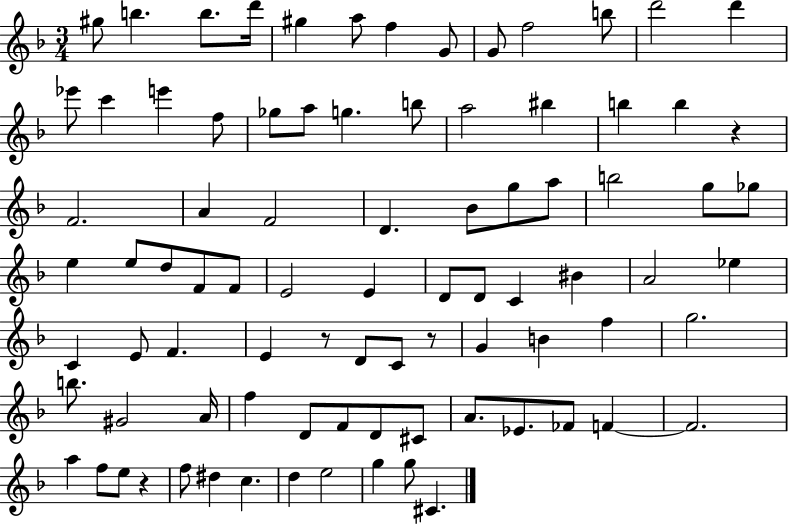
{
  \clef treble
  \numericTimeSignature
  \time 3/4
  \key f \major
  gis''8 b''4. b''8. d'''16 | gis''4 a''8 f''4 g'8 | g'8 f''2 b''8 | d'''2 d'''4 | \break ees'''8 c'''4 e'''4 f''8 | ges''8 a''8 g''4. b''8 | a''2 bis''4 | b''4 b''4 r4 | \break f'2. | a'4 f'2 | d'4. bes'8 g''8 a''8 | b''2 g''8 ges''8 | \break e''4 e''8 d''8 f'8 f'8 | e'2 e'4 | d'8 d'8 c'4 bis'4 | a'2 ees''4 | \break c'4 e'8 f'4. | e'4 r8 d'8 c'8 r8 | g'4 b'4 f''4 | g''2. | \break b''8. gis'2 a'16 | f''4 d'8 f'8 d'8 cis'8 | a'8. ees'8. fes'8 f'4~ | f'2. | \break a''4 f''8 e''8 r4 | f''8 dis''4 c''4. | d''4 e''2 | g''4 g''8 cis'4. | \break \bar "|."
}